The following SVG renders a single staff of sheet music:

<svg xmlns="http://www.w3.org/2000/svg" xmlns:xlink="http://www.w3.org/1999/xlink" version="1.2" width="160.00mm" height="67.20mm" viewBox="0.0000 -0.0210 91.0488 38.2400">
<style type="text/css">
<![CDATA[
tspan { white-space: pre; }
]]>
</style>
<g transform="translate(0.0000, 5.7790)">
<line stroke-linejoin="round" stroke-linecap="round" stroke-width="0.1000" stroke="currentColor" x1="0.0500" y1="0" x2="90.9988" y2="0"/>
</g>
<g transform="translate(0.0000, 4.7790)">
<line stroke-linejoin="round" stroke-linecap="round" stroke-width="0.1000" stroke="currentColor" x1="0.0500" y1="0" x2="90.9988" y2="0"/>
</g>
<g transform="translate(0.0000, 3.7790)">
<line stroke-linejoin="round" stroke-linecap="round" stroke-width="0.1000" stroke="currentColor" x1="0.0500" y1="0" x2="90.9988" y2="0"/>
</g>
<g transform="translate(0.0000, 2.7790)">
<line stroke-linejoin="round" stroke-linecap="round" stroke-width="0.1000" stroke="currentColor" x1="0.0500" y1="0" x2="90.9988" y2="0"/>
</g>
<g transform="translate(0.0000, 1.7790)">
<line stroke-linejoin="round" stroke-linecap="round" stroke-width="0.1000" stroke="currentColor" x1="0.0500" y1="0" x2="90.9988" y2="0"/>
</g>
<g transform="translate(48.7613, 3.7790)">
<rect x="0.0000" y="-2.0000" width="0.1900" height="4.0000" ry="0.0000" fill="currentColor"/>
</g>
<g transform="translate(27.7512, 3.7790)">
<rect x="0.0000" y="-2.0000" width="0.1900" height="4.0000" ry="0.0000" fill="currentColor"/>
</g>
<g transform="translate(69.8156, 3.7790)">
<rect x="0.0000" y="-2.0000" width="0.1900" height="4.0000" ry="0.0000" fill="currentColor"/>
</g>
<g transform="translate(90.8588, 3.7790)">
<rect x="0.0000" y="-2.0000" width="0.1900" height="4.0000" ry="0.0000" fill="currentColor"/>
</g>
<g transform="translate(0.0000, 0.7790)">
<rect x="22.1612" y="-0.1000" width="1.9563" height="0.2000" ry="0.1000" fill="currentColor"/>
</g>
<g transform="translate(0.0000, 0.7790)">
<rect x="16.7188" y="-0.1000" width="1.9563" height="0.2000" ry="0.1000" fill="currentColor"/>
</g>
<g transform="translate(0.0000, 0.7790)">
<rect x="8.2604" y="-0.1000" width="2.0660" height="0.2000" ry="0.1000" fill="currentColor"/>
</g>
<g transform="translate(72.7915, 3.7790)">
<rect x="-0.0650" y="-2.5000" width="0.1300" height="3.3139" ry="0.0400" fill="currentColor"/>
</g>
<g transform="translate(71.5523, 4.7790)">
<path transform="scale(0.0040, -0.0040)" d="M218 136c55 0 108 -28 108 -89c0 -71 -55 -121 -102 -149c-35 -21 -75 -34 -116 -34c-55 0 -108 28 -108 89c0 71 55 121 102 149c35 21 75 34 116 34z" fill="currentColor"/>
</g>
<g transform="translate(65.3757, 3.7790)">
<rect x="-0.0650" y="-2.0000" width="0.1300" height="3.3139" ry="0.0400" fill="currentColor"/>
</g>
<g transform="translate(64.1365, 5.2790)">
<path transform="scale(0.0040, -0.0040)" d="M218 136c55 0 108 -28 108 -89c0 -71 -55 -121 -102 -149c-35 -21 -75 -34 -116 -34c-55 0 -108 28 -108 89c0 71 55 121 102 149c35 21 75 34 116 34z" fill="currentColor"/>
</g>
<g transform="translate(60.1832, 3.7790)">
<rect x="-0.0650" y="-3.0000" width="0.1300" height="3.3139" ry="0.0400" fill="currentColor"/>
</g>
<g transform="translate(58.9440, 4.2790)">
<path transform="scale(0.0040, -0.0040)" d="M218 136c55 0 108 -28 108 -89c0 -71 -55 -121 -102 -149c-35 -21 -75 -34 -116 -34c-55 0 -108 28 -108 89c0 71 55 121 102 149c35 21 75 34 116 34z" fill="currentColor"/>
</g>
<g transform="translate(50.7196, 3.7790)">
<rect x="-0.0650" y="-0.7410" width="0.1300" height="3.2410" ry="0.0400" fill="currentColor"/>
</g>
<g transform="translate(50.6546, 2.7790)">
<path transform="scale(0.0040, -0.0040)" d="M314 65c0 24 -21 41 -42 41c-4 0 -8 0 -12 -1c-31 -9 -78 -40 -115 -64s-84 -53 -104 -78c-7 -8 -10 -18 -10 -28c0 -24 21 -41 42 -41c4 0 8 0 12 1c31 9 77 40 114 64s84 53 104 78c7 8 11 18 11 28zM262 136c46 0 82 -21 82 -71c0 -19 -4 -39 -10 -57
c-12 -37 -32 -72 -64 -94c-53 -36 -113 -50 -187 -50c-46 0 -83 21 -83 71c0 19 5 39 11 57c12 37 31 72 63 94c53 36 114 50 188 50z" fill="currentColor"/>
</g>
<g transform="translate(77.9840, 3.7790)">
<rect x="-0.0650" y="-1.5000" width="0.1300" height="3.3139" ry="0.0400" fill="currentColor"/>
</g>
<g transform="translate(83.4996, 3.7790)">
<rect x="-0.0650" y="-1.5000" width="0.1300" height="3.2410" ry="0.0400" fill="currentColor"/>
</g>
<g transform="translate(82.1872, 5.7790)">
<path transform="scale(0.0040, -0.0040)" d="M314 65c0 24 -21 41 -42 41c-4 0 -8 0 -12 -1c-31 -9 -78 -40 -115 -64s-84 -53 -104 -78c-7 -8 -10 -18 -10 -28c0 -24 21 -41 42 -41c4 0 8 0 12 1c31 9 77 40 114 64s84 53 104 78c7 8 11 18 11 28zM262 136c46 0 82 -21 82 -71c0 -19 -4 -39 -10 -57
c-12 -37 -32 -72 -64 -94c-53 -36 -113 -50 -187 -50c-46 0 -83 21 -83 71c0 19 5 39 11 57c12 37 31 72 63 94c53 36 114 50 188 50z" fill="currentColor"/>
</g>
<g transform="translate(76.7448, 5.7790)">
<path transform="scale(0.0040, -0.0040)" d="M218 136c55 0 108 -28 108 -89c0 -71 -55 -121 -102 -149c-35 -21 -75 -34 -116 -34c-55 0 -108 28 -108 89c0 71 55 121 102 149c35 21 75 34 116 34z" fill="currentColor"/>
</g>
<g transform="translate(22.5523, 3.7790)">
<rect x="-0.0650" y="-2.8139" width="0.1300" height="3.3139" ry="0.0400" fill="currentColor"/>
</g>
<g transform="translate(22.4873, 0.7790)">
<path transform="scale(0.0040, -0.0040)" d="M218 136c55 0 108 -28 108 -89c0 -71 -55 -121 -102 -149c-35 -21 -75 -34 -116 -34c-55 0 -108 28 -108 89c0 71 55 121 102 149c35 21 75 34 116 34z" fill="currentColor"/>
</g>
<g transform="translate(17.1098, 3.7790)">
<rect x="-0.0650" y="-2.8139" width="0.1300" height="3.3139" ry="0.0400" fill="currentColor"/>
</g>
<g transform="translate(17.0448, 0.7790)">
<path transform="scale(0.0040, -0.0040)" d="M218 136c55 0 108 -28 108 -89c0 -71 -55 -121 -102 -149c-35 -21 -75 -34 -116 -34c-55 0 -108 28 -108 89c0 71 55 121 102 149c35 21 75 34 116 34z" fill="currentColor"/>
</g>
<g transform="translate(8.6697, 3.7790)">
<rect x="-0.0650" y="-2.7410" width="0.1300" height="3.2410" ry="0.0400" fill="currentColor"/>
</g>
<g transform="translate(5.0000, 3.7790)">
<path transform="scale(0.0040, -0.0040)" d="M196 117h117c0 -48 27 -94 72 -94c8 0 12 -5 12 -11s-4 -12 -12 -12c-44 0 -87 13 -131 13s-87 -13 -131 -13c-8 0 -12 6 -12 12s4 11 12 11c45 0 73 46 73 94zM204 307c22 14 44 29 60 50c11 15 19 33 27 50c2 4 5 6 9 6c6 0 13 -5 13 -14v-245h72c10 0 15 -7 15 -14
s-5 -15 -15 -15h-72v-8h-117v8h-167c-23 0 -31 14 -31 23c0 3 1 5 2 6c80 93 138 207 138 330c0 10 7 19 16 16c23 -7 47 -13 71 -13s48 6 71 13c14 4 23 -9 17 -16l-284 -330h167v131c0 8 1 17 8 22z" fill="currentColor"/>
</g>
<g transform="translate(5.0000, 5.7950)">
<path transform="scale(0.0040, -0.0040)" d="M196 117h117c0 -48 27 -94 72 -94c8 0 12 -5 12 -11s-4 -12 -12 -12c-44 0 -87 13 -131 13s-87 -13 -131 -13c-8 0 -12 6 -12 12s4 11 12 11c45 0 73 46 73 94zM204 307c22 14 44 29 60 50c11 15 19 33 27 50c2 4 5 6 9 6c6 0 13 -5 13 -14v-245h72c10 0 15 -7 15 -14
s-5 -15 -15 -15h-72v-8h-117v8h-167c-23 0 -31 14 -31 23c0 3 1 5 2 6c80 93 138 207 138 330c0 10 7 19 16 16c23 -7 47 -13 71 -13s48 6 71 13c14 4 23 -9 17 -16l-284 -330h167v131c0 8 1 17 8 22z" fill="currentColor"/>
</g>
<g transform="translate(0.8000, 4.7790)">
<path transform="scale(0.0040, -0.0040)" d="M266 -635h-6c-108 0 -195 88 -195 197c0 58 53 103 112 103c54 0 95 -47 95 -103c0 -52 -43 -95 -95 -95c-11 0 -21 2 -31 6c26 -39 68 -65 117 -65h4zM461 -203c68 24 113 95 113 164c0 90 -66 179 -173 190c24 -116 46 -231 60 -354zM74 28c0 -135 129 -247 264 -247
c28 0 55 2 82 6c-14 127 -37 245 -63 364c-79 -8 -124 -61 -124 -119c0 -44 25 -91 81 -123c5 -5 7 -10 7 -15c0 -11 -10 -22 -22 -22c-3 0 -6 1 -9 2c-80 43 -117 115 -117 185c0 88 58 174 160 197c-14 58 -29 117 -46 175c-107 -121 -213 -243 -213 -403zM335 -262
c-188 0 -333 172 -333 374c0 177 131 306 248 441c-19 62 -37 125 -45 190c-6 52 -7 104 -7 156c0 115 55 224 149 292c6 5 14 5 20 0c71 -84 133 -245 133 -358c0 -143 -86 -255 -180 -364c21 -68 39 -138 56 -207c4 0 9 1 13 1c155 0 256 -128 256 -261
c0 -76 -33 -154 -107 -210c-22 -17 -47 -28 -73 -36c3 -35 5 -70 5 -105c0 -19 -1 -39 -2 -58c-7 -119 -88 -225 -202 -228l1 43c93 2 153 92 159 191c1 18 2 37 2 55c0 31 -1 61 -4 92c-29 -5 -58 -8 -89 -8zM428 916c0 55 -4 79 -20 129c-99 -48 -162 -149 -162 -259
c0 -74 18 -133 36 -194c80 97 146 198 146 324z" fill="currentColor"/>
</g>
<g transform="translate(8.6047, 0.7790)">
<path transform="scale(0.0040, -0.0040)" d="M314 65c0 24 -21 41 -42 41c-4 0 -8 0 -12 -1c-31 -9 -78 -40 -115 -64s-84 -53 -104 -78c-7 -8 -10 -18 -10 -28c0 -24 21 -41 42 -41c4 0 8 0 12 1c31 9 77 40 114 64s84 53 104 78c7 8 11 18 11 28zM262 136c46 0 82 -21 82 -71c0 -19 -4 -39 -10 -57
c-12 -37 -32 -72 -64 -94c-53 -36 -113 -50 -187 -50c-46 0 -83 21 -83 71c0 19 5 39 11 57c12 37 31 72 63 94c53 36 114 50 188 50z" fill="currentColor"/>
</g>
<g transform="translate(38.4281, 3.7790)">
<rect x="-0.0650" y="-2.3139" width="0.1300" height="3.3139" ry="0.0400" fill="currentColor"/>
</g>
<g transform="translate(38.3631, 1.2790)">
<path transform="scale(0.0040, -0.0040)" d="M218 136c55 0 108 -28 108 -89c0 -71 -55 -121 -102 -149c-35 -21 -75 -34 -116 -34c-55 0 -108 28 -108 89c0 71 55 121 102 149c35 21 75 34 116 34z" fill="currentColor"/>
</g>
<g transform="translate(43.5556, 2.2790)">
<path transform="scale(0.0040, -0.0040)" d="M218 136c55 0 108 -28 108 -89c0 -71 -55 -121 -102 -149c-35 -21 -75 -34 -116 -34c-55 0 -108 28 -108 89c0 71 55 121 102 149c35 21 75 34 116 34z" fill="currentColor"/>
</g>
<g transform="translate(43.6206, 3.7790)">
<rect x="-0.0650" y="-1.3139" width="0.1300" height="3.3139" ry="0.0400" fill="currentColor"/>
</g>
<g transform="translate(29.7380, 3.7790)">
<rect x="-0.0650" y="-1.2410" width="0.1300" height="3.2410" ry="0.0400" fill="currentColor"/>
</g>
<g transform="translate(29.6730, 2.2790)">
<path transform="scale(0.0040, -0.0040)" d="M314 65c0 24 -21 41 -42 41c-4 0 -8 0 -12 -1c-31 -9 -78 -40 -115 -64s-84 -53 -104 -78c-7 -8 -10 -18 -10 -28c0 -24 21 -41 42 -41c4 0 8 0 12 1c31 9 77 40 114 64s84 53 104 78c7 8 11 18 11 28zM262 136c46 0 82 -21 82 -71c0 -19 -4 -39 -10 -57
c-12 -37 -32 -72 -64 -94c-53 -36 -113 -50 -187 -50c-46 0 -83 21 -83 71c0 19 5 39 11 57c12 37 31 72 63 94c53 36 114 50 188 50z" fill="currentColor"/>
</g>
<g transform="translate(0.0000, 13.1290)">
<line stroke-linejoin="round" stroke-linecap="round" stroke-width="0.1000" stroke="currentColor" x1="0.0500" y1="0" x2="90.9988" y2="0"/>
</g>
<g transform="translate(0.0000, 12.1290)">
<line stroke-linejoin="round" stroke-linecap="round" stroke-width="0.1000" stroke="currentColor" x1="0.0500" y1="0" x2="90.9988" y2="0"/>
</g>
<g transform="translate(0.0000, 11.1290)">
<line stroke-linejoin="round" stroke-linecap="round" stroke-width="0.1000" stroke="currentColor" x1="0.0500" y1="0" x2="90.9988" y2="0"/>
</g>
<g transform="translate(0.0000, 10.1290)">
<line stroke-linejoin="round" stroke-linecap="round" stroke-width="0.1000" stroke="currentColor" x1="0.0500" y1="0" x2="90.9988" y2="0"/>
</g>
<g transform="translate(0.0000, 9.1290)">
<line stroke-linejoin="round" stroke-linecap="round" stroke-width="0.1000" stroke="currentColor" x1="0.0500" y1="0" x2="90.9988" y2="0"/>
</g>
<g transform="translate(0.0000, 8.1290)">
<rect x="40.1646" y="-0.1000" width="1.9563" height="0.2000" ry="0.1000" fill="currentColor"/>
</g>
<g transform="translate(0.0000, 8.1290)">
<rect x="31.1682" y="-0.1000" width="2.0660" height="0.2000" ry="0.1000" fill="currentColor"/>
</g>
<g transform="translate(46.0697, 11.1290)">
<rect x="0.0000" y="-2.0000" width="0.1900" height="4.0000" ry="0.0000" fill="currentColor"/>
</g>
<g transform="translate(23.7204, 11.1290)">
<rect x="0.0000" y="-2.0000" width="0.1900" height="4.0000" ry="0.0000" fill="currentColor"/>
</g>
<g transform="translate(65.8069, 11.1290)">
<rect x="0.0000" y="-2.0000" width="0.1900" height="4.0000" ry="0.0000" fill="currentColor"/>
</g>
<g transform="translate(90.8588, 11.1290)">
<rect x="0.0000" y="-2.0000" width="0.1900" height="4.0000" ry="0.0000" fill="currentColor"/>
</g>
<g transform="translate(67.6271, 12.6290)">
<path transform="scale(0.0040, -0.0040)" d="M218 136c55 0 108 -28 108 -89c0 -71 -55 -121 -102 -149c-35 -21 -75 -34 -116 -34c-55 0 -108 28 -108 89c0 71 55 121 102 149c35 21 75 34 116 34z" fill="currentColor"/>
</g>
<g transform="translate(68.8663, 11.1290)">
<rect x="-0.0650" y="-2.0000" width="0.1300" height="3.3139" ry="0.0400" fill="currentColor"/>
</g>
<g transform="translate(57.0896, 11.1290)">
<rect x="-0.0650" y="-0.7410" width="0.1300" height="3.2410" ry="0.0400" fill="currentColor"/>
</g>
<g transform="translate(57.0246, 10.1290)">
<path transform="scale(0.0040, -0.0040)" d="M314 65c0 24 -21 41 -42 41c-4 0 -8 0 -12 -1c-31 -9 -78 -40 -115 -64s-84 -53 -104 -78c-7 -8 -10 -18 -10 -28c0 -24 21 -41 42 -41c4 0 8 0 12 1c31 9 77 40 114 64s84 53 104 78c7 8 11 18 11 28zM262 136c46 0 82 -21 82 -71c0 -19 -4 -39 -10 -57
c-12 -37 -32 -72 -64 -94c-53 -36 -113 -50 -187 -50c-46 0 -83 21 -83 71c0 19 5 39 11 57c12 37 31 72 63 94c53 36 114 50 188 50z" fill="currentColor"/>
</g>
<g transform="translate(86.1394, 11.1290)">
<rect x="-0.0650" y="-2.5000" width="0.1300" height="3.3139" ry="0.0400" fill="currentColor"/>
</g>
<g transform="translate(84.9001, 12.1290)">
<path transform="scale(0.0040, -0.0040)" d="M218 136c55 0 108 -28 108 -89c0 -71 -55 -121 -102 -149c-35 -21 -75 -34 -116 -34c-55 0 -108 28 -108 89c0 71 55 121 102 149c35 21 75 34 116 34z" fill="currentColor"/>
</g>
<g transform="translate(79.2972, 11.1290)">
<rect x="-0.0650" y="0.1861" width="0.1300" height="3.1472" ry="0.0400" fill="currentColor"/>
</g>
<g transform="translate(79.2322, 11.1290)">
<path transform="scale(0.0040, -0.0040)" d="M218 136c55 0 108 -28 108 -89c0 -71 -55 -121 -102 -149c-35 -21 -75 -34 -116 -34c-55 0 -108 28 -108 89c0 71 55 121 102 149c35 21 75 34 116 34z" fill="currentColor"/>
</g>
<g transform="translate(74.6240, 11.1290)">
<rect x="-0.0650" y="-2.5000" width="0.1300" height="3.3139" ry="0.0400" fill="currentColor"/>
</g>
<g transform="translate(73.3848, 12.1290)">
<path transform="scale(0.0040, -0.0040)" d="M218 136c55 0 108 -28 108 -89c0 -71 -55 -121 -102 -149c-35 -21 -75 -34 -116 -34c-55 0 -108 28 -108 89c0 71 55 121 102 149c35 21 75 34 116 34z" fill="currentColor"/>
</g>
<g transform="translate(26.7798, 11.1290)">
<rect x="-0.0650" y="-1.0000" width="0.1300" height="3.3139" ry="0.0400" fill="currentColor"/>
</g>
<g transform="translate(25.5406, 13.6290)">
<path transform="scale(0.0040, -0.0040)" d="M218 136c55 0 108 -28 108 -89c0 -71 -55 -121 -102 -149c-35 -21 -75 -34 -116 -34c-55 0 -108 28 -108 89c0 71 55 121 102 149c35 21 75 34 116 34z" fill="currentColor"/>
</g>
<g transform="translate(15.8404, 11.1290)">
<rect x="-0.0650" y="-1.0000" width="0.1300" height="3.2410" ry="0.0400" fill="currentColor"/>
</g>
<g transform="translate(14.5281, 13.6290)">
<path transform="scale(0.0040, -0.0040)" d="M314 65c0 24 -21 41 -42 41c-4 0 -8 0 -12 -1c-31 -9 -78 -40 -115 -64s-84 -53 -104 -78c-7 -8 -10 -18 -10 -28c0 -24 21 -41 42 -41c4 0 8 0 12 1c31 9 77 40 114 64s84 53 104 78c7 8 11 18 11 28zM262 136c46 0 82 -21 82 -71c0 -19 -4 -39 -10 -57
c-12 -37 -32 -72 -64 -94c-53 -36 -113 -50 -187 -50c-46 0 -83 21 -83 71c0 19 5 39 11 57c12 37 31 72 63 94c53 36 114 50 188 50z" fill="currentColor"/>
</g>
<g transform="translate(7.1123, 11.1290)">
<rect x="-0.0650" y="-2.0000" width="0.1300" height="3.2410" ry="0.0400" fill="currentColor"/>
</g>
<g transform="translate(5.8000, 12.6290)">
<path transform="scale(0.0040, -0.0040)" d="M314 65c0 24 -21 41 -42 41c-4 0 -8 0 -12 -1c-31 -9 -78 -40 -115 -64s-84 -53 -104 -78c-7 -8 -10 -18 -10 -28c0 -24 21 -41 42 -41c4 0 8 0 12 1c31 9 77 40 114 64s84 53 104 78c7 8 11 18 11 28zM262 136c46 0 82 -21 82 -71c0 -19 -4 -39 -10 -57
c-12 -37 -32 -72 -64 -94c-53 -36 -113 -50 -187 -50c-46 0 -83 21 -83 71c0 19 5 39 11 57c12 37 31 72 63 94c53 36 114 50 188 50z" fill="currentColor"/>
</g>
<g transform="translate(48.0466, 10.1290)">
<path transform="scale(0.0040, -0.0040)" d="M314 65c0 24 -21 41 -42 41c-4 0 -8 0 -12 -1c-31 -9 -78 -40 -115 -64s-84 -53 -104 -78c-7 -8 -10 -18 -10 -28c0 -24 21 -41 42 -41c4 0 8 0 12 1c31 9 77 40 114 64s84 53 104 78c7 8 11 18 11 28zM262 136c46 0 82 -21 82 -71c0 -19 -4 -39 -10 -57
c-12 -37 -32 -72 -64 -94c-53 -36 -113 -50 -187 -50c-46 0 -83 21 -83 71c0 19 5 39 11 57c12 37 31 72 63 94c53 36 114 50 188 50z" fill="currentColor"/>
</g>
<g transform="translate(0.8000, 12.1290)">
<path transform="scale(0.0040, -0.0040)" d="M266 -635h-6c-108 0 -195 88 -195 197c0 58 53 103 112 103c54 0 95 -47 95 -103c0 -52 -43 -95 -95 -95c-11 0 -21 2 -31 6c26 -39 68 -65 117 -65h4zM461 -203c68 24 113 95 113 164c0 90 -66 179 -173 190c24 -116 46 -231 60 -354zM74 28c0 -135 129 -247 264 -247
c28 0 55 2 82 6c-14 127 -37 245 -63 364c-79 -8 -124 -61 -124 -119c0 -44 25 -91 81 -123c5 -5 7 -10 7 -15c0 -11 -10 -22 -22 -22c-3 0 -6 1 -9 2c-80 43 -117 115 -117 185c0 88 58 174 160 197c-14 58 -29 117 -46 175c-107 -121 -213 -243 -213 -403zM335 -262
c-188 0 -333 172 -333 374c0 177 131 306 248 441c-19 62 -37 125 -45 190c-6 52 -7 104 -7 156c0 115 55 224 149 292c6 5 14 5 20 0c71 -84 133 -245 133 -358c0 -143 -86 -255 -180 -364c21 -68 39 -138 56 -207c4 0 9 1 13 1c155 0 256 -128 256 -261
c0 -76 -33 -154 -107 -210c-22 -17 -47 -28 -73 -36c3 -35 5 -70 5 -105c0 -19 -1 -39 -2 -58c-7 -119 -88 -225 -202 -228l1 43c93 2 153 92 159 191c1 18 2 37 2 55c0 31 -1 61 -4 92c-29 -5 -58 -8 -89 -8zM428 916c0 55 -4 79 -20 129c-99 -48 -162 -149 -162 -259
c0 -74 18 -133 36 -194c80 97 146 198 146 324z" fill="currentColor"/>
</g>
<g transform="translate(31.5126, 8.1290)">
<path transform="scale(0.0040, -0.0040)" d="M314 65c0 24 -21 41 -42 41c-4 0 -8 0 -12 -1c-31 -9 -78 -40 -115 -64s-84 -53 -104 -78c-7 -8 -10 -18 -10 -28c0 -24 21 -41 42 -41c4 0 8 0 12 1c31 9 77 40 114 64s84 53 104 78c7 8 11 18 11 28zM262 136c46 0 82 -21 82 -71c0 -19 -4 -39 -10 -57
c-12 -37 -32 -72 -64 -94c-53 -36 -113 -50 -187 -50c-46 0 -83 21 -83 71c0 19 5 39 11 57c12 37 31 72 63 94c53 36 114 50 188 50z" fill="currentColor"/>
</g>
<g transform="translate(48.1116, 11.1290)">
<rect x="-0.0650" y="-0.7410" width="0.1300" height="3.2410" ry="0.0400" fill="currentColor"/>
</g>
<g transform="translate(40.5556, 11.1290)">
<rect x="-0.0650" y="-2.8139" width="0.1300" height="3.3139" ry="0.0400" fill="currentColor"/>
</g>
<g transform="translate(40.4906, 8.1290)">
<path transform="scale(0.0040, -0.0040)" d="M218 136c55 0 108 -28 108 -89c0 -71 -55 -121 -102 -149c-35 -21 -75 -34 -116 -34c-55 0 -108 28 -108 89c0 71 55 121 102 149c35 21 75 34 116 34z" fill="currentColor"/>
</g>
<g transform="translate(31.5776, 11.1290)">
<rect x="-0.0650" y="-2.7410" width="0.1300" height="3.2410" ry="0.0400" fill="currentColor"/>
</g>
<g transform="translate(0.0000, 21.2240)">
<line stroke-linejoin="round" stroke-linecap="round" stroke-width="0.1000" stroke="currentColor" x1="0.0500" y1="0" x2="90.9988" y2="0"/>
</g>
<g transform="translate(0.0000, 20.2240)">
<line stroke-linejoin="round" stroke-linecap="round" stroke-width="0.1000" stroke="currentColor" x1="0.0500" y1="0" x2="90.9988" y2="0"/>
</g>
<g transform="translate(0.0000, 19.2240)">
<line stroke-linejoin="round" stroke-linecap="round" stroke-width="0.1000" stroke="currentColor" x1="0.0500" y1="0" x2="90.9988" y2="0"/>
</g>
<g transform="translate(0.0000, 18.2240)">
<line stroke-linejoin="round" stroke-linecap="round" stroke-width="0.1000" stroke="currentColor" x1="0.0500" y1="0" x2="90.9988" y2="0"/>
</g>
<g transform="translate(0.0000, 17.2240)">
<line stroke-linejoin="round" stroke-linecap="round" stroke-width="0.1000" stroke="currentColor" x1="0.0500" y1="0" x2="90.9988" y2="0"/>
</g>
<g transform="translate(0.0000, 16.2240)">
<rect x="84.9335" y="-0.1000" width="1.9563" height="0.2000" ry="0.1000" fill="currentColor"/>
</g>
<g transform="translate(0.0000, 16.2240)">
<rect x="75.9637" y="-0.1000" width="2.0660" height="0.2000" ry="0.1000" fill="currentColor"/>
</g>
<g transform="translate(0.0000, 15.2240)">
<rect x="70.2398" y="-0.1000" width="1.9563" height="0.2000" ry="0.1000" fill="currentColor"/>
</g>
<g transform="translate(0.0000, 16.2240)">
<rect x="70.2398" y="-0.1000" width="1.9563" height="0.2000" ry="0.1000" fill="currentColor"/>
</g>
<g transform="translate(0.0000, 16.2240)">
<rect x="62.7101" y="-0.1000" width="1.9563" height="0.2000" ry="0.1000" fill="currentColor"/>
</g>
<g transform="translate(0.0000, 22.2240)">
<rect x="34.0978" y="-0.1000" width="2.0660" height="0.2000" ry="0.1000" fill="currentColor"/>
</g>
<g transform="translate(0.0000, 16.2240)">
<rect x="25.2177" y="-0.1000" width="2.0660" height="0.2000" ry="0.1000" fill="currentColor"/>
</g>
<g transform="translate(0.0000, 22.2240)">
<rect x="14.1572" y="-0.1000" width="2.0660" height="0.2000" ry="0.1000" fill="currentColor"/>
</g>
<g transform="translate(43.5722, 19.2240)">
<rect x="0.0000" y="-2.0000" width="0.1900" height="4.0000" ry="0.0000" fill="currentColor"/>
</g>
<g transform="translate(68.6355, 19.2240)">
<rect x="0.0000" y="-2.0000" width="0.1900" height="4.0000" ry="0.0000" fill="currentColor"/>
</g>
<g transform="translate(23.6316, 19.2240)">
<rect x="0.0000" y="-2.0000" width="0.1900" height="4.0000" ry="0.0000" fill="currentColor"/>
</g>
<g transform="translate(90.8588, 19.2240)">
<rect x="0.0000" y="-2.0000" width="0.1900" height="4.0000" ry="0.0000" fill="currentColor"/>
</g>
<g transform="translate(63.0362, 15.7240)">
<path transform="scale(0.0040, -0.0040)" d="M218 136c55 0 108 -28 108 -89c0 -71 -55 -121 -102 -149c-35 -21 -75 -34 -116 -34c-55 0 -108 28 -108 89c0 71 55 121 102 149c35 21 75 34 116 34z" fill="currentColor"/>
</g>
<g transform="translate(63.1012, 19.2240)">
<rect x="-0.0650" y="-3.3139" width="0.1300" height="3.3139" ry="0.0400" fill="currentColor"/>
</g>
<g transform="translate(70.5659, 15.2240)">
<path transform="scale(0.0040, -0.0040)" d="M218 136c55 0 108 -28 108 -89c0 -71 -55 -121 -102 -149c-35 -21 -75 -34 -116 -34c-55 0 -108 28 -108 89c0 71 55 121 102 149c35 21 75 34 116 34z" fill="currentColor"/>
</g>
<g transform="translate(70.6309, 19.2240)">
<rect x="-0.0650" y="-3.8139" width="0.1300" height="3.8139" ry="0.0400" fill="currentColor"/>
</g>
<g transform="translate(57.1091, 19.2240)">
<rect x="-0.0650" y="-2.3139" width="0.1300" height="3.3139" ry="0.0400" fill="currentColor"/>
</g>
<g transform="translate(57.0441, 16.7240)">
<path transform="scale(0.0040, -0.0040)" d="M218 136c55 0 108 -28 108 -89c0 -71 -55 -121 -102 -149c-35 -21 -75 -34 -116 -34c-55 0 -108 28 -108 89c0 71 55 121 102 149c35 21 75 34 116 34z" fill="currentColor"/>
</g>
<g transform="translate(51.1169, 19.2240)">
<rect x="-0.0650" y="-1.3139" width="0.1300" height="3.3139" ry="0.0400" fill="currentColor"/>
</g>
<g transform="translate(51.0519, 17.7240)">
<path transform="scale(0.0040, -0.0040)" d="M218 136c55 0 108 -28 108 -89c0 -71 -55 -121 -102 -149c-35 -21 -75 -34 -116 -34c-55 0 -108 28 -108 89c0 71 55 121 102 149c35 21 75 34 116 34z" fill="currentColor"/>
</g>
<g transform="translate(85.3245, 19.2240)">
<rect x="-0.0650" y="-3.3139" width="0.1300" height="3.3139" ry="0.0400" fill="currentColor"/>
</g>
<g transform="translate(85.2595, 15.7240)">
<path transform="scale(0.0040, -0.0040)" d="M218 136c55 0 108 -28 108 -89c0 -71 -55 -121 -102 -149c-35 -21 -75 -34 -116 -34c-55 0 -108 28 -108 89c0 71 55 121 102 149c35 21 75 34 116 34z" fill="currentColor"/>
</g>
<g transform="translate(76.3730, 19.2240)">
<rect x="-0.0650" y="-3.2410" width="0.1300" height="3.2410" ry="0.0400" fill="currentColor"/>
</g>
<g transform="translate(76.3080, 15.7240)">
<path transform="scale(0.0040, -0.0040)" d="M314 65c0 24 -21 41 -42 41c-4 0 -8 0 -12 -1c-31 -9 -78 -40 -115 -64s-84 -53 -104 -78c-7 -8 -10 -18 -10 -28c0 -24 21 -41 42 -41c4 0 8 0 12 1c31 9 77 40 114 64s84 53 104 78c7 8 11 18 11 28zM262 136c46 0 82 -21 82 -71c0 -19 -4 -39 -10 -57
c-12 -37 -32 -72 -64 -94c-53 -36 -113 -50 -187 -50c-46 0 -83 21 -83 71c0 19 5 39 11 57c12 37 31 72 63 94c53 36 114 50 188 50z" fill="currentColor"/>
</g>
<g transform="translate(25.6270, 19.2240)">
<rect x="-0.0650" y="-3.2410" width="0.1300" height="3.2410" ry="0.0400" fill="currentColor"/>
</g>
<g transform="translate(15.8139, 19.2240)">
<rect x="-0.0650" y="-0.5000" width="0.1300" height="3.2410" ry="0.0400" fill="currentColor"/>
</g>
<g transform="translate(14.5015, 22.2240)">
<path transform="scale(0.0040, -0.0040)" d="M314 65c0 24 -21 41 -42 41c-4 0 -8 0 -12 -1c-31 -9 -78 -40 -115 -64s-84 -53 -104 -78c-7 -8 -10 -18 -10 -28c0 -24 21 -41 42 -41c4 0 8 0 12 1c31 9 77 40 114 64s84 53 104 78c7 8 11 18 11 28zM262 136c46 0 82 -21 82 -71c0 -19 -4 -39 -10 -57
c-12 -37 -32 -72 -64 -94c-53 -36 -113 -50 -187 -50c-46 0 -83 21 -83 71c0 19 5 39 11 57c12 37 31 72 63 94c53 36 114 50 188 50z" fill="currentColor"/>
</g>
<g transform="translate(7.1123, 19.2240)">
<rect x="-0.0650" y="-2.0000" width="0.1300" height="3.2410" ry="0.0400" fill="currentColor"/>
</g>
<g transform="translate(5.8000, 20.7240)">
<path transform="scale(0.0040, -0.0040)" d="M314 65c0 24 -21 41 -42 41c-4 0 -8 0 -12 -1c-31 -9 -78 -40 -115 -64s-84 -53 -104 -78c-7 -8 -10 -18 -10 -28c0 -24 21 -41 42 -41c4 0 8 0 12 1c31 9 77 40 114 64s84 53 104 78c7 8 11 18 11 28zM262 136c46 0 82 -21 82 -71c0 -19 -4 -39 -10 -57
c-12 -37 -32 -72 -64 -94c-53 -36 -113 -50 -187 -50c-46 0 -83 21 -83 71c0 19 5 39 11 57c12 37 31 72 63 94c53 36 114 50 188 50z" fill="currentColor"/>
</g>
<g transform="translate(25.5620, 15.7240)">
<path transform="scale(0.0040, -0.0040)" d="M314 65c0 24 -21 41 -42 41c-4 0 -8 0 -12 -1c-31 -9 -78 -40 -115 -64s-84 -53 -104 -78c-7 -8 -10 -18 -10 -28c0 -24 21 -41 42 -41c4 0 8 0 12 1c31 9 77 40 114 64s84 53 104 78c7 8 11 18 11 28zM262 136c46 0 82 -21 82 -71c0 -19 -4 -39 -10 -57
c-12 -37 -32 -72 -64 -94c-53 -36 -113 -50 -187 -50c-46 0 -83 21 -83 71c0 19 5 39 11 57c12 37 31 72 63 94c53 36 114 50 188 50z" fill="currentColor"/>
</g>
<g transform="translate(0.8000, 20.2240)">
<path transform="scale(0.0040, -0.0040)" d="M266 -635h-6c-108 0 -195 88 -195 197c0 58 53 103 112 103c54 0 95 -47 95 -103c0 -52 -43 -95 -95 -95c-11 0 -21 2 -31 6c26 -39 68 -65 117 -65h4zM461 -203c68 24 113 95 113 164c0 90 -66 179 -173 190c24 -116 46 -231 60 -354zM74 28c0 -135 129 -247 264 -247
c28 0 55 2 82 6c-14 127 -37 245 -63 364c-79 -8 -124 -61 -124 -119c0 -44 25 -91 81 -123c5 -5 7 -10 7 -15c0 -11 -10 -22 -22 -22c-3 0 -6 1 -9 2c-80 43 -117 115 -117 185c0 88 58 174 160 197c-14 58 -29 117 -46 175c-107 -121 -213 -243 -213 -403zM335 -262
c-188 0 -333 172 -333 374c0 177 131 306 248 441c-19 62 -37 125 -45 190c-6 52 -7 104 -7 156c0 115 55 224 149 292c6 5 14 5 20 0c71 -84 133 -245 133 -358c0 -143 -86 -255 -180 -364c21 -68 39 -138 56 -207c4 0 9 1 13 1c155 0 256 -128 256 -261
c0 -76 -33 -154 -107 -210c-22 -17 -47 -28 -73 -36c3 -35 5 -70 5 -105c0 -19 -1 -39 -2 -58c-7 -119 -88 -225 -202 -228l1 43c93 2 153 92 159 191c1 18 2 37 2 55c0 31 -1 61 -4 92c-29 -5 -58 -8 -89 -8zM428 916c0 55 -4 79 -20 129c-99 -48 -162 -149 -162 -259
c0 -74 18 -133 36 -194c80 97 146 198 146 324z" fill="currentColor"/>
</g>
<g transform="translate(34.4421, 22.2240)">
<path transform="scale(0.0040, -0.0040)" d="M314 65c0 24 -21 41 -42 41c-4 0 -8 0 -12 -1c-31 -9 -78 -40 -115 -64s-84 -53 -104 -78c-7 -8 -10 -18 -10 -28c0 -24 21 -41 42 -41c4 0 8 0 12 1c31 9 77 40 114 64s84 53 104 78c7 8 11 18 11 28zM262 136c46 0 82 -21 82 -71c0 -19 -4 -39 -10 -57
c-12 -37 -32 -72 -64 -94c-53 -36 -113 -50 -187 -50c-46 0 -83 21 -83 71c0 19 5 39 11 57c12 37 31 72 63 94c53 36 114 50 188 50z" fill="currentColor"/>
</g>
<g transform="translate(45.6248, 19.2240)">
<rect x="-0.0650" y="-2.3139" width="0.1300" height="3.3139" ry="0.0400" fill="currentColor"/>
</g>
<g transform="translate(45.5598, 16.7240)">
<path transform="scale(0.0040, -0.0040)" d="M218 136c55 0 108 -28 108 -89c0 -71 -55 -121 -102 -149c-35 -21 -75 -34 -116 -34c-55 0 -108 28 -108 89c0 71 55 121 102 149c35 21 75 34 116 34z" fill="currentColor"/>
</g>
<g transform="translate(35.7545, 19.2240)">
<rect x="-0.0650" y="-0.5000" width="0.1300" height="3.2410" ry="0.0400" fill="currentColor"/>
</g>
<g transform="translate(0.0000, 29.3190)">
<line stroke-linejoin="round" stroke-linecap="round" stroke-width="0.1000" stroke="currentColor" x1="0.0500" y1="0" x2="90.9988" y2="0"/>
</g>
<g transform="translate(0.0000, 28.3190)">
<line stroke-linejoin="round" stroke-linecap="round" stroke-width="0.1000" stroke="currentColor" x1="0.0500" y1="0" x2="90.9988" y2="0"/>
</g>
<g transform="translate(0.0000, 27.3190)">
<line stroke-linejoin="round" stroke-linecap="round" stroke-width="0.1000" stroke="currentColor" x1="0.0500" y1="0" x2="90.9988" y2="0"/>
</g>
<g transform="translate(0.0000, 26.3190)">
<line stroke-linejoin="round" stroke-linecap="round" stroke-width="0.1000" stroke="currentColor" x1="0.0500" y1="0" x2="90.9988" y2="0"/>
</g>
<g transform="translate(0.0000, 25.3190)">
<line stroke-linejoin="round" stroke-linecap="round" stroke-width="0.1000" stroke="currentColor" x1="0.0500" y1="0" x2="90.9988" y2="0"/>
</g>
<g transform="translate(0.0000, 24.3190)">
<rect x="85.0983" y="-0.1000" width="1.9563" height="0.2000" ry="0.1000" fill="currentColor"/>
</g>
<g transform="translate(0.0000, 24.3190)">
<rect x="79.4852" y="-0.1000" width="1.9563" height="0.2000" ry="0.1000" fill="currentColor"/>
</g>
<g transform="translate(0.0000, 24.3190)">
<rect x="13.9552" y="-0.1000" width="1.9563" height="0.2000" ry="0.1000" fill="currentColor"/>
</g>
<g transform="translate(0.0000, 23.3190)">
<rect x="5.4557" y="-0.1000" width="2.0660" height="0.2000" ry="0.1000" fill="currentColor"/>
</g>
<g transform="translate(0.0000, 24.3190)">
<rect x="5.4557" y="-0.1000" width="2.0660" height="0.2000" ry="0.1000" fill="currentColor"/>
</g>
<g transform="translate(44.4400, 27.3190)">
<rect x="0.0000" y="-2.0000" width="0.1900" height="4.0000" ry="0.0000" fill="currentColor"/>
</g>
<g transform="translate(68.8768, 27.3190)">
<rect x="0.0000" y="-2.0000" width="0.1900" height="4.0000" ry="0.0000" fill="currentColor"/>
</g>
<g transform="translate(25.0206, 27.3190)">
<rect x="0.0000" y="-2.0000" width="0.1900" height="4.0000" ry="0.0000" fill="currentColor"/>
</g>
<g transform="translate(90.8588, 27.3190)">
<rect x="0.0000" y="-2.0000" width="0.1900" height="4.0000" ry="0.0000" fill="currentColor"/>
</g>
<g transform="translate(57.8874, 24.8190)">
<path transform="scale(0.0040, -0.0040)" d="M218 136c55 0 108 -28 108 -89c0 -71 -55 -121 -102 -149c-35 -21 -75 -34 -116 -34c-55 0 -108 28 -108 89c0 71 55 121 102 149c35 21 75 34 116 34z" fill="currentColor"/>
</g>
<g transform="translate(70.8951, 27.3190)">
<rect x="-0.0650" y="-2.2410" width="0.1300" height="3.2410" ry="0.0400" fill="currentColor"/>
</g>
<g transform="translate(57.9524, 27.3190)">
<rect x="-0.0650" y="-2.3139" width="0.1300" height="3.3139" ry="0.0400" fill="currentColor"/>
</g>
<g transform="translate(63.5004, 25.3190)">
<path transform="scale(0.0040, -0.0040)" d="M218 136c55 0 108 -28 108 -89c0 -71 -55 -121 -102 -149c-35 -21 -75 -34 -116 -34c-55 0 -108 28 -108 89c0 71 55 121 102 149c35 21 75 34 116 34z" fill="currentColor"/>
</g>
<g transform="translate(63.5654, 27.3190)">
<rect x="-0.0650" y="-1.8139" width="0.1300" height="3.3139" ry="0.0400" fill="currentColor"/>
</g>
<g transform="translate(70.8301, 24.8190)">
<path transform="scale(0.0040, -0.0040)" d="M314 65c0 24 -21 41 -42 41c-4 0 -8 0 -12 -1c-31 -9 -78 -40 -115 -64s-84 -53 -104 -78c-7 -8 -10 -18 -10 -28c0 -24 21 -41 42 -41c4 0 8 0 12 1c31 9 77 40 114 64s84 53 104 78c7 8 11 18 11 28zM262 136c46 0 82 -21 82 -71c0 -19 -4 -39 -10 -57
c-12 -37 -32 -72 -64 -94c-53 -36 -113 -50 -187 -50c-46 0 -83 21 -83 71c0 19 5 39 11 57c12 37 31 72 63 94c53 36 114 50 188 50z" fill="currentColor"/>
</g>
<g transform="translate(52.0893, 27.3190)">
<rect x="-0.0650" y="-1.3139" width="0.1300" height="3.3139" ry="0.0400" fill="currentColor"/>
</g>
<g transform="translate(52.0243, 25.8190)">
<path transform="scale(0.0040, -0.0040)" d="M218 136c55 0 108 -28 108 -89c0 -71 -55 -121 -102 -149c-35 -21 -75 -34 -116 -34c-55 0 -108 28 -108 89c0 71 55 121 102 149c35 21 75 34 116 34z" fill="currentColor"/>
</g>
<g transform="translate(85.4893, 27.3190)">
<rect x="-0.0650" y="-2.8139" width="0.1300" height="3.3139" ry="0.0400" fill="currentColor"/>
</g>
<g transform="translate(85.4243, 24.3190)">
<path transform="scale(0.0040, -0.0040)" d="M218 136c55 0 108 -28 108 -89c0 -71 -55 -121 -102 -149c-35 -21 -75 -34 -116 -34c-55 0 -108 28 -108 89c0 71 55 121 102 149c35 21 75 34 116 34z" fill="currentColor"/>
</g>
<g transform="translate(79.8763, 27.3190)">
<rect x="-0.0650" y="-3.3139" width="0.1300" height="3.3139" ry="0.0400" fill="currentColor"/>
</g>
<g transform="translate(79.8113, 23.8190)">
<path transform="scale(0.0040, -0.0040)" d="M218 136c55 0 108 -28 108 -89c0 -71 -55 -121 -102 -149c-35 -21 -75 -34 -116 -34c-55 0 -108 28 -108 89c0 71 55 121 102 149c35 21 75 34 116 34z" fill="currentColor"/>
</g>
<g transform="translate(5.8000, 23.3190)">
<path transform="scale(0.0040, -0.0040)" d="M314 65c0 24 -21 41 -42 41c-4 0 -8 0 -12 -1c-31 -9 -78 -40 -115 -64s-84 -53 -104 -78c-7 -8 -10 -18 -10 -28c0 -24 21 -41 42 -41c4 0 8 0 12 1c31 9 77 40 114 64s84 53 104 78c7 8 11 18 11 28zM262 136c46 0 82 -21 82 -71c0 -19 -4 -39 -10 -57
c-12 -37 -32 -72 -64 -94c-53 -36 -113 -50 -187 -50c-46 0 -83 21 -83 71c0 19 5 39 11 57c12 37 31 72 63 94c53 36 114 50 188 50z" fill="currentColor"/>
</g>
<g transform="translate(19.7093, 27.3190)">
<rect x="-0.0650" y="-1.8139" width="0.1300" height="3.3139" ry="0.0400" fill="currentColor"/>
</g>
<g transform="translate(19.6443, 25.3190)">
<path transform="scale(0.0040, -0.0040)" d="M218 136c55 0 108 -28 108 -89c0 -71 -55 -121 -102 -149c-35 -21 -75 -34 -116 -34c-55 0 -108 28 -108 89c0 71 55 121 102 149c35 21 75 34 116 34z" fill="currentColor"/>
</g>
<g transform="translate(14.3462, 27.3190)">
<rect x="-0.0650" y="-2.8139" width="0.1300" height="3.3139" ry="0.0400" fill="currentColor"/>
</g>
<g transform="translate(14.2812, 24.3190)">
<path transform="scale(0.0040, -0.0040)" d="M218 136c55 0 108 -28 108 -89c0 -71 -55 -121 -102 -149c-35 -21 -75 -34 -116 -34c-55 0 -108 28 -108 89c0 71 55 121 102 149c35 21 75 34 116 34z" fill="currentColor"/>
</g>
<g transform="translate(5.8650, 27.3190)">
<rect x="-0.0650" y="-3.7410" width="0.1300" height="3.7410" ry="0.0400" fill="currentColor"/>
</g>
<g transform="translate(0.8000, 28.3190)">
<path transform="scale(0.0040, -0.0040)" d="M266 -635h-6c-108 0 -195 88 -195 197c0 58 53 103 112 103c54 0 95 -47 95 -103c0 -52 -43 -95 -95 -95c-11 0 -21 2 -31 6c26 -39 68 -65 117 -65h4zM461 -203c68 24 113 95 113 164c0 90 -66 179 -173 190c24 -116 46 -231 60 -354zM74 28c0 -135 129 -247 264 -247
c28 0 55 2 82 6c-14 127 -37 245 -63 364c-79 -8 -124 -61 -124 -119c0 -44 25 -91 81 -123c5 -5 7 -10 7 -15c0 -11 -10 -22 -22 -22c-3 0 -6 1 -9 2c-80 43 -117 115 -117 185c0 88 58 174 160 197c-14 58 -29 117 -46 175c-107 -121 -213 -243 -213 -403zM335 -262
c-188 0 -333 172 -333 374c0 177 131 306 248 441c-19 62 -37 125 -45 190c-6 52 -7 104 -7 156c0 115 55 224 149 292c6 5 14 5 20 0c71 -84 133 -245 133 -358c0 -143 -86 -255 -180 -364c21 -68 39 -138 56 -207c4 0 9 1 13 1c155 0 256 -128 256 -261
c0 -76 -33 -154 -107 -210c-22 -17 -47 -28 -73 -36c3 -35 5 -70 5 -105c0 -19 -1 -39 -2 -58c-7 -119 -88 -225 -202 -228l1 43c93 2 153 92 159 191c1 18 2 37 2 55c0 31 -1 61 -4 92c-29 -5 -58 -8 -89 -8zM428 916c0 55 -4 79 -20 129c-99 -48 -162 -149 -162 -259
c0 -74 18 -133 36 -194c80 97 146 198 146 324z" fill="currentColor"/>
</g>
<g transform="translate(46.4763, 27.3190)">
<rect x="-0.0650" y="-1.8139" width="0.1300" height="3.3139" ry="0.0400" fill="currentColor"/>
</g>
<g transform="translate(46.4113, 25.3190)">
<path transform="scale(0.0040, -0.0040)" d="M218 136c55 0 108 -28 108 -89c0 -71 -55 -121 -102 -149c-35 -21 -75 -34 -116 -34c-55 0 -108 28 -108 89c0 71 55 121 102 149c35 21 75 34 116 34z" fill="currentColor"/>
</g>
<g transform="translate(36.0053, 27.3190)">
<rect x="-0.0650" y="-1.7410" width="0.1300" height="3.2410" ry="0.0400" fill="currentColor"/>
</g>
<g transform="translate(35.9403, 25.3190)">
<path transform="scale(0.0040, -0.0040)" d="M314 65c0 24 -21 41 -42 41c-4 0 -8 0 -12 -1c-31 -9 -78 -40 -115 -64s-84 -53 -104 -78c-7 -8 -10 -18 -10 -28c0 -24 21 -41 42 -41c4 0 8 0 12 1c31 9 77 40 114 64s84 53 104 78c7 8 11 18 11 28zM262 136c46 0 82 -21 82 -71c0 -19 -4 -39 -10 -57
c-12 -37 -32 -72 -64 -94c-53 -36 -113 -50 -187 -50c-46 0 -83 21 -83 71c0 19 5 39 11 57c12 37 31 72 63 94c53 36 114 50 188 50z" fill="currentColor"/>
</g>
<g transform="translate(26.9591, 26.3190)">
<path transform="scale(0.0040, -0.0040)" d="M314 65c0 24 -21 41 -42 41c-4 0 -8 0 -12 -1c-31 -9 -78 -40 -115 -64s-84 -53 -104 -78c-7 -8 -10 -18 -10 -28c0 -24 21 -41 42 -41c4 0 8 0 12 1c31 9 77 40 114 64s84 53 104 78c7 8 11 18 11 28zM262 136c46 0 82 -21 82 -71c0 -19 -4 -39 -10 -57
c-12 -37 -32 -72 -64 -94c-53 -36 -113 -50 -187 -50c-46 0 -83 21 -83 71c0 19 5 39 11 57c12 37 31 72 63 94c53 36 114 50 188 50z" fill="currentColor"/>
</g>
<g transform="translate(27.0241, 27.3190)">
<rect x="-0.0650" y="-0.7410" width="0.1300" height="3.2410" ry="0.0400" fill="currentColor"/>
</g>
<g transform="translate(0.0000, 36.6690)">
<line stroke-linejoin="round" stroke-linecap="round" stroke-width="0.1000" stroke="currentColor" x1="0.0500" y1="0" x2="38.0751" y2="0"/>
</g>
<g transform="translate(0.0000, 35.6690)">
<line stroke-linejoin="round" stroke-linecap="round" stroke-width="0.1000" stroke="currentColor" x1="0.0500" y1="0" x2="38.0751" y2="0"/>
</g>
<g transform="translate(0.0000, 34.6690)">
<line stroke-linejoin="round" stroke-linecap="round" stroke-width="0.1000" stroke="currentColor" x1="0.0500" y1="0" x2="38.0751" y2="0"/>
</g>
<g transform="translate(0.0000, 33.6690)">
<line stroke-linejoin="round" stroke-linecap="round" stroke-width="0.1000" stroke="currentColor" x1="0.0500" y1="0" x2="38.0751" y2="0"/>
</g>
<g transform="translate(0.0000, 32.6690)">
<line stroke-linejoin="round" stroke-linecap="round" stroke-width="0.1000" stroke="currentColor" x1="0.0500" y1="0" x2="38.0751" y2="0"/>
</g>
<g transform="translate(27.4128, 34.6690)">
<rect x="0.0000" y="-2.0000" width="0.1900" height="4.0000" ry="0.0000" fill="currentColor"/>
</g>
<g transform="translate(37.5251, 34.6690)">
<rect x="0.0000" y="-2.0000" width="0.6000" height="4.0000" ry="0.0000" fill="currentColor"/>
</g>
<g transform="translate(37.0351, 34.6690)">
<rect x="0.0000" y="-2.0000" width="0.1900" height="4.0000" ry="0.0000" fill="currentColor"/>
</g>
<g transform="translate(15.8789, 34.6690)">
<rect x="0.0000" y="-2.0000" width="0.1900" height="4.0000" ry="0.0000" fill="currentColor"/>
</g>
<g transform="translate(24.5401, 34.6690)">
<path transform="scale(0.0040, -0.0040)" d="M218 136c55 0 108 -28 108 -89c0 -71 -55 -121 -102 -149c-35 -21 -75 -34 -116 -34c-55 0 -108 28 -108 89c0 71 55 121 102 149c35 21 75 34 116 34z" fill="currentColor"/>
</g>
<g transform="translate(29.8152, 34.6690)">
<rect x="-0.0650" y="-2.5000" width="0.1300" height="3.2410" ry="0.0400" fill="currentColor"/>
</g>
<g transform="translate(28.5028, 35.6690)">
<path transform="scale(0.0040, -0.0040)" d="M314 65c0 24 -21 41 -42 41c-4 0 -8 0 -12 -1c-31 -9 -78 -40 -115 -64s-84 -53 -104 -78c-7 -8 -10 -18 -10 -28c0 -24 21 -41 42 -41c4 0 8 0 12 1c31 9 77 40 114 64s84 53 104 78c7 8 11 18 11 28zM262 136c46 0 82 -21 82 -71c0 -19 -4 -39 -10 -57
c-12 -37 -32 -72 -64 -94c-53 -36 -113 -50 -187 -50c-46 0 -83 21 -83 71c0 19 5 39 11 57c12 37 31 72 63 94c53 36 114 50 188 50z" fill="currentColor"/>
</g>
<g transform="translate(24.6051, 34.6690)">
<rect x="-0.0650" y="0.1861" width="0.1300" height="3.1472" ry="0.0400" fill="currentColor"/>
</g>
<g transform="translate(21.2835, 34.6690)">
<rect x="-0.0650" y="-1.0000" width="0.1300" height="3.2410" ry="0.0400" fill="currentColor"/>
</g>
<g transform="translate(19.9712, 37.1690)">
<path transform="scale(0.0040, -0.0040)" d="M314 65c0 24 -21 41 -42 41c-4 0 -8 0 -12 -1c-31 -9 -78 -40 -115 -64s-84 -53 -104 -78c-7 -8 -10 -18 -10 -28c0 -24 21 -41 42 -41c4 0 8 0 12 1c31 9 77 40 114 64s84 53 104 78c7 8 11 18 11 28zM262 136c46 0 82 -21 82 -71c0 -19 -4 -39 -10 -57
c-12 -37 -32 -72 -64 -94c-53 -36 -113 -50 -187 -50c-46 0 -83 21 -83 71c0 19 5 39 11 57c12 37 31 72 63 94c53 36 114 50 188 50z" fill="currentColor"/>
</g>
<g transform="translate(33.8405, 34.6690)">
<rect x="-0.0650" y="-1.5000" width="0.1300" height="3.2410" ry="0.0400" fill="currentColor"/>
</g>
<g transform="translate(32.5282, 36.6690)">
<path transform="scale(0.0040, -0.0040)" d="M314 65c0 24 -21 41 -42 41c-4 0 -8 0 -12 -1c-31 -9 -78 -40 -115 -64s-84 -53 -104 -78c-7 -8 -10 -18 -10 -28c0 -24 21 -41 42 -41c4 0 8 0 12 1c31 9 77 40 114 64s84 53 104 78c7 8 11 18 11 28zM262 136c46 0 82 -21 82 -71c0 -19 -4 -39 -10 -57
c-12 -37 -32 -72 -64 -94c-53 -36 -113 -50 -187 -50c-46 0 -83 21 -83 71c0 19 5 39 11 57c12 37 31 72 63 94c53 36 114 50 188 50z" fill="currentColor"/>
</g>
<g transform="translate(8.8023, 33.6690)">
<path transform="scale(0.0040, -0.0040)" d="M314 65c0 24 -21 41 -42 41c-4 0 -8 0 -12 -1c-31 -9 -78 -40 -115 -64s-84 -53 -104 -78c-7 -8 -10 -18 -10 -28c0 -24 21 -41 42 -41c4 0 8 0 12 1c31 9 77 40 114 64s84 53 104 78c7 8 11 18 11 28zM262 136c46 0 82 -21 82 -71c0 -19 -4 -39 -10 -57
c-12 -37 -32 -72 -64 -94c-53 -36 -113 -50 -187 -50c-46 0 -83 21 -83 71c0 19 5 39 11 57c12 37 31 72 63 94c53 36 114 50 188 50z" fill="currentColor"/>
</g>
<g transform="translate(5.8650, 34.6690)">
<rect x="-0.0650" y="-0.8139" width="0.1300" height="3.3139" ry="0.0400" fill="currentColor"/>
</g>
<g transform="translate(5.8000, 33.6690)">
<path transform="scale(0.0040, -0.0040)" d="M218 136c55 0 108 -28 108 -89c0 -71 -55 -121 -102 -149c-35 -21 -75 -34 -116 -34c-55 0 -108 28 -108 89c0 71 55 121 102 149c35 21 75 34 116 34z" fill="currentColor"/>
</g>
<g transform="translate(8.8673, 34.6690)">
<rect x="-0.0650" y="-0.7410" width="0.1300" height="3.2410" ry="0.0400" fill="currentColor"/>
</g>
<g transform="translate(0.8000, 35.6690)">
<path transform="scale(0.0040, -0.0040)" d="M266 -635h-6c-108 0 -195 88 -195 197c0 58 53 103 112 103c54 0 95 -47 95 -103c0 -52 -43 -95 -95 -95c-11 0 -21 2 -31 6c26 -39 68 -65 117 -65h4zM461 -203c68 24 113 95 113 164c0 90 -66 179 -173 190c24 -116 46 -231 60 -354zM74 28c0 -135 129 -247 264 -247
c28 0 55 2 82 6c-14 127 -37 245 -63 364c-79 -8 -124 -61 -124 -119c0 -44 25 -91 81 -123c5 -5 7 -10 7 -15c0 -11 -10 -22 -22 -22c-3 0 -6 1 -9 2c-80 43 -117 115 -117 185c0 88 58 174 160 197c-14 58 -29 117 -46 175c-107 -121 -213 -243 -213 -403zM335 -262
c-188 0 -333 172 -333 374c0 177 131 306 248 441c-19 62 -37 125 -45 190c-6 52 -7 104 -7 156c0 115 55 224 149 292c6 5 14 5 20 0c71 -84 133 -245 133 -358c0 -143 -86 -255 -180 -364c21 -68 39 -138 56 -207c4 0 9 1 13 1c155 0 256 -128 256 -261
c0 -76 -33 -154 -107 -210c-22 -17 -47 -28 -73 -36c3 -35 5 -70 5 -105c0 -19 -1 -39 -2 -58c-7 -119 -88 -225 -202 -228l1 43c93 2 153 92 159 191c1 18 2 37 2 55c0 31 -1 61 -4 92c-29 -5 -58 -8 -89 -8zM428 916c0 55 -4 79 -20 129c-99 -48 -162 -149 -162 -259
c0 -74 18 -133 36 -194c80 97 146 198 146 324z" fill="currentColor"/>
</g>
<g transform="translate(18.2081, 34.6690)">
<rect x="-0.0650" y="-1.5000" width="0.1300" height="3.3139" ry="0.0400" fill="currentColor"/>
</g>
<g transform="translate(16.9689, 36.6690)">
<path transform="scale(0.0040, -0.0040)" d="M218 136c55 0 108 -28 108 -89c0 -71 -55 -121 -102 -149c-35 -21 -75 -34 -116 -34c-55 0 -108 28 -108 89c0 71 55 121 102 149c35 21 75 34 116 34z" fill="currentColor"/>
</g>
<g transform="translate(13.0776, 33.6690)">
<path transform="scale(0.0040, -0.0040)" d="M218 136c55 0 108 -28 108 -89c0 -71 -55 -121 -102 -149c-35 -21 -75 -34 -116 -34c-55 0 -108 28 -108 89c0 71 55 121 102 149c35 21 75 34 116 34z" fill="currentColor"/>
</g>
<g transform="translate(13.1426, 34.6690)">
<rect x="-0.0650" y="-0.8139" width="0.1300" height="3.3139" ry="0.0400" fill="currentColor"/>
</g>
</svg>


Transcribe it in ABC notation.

X:1
T:
M:4/4
L:1/8
K:C
a4 a2 a2 | e4 g2 e2 | d4 A2 F2 | G2 E2 E4 |
F4 D4 | D2 a4 a2 | d4 d4 | F2 G2 B2 G2 |
F4 C4 | b4 C4 | g2 e2 g2 b2 | c'2 b4 b2 |
c'4 a2 f2 | d4 f4 | f2 e2 g2 f2 | g4 b2 a2 |
d2 d4 d2 | E2 D4 B2 | G4 E4 |]